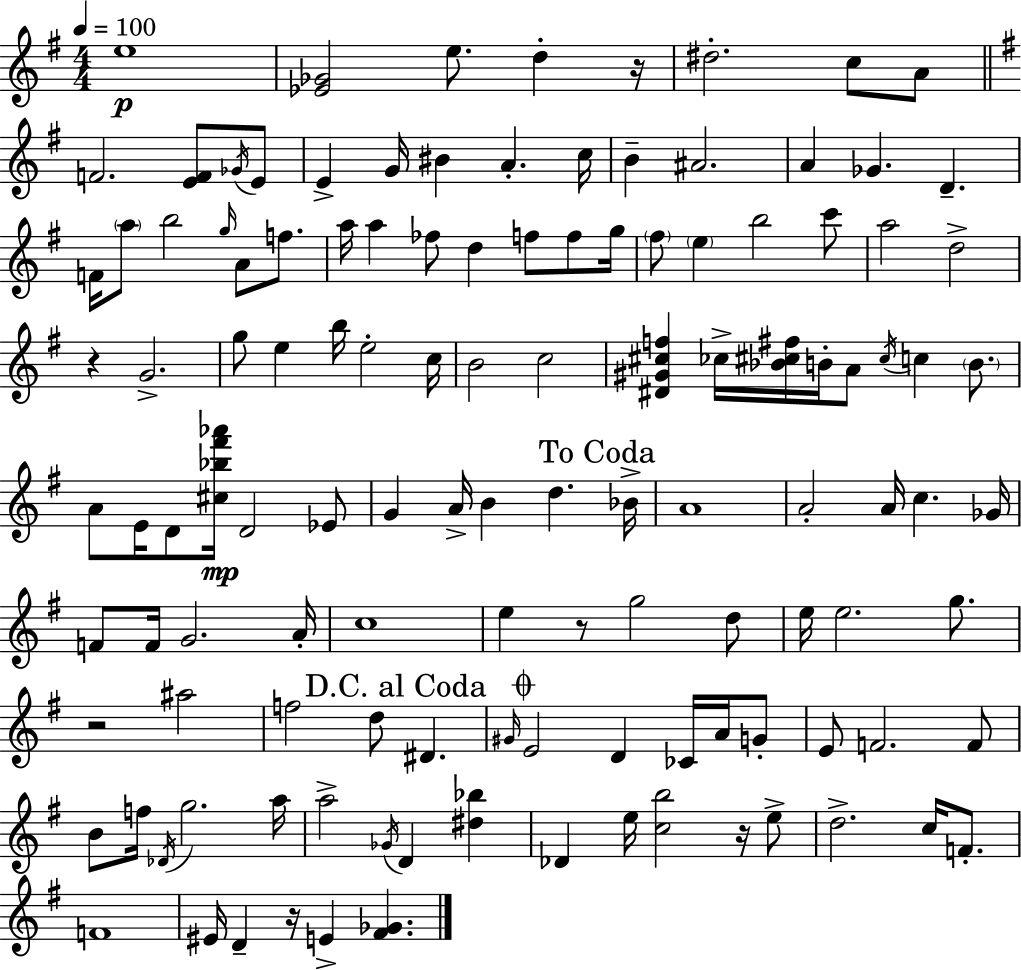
X:1
T:
M:4/4
L:1/8
Q:1/4=100
K:G
!p!e8 | [_E_G]4 =e3/2 .d2 z/2 | .^d6 c A ||
K:G
=F6 [E=F] {/_G/2} E | !accent!E2 G/2 ^B2 .A3 c/2 | !tenuto!B2 ^A6 | A2 _G3 !tenuto!D3 |
=F/2 a b4 {g/2} A =f3/2 | a/2 a2 _f d2 =f =f g/2 | f e2 b4 c' | a4 !accent!d4 |
z2 !accent!G6 | g e2 b/2 .e4 c/2 | B4 c4 | [^D^G^c=f]2 !accent!_c/2 [_B^c^f]/2 .=B/2 A {/^c/2} =c2 =B3/2 |
A E/2 D !mp![^c_bf'_a']/2 D4 _E | G2 !accent!A/2 B2 d3 !accent!_B/2 "^To Coda"| A8 | .A4 A/2 c3 _G/2 |
=F =F/2 G6 .A/2 | c8 | e2 z g4 d | e/2 e6 g3/2 |
z4 ^a4 | =f4 d ^D3 "^D.C. al Coda"| {^G/2} !coda!E4 D2 _C/2 A/2 .=G | E =F6 =F |
B =f/2 {/_D/2} g6 a/2 | !accent!a4 {/_G/2} D2 [^d_b]2 | _D2 e/2 [cb]4 z/2 !accent!e | !accent!d6 c/2 .=F3/2 |
=F8 | ^E/2 !tenuto!D2 z/2 !accent!=E2 [F_G]3 |]